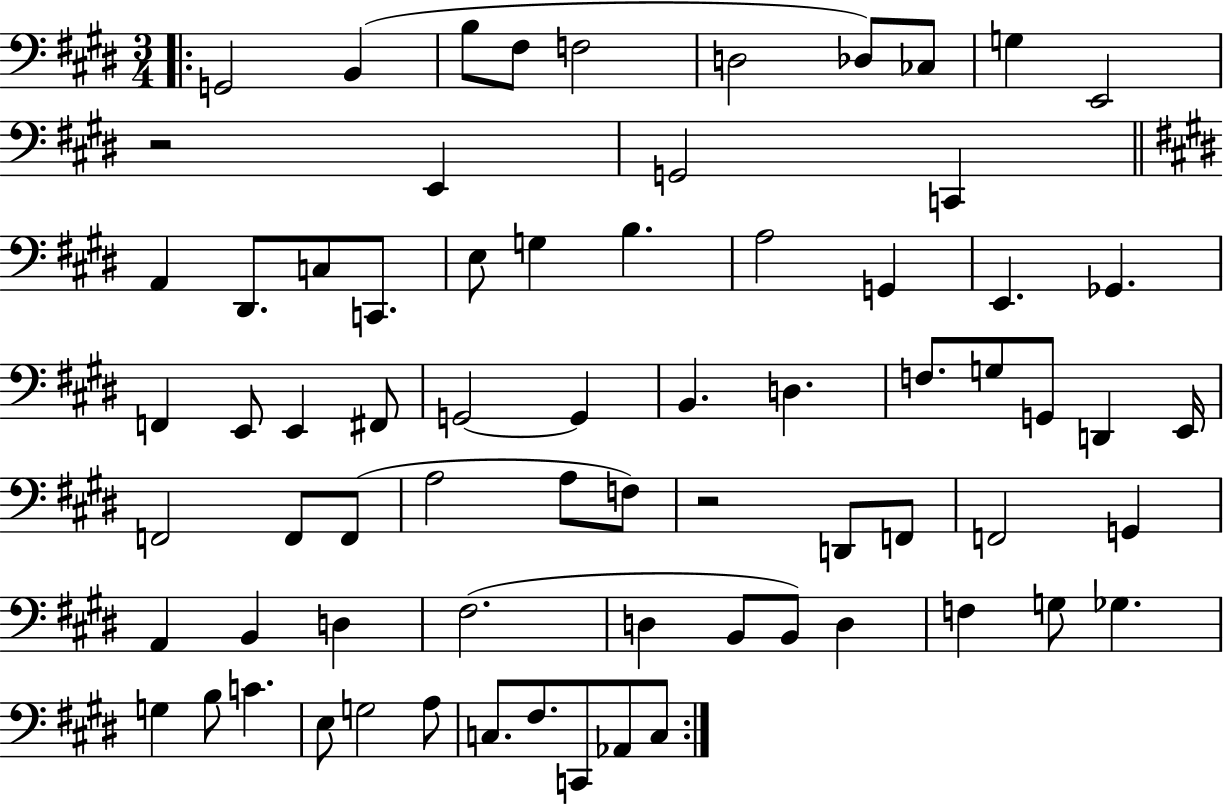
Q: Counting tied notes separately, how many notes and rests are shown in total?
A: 71